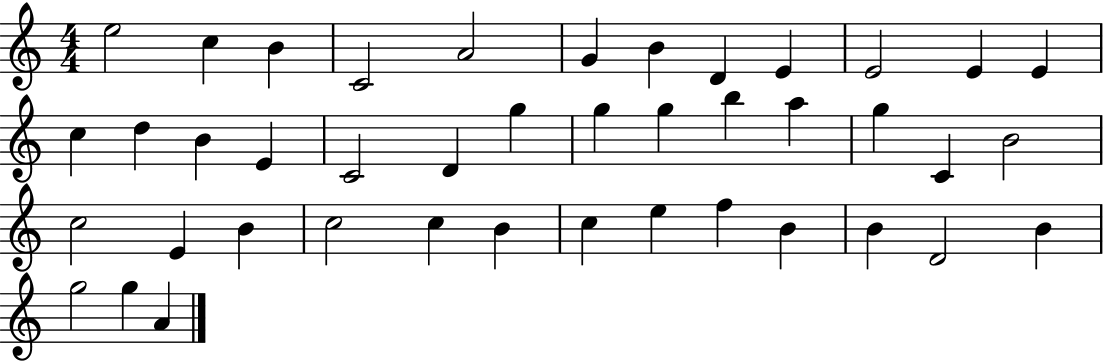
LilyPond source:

{
  \clef treble
  \numericTimeSignature
  \time 4/4
  \key c \major
  e''2 c''4 b'4 | c'2 a'2 | g'4 b'4 d'4 e'4 | e'2 e'4 e'4 | \break c''4 d''4 b'4 e'4 | c'2 d'4 g''4 | g''4 g''4 b''4 a''4 | g''4 c'4 b'2 | \break c''2 e'4 b'4 | c''2 c''4 b'4 | c''4 e''4 f''4 b'4 | b'4 d'2 b'4 | \break g''2 g''4 a'4 | \bar "|."
}